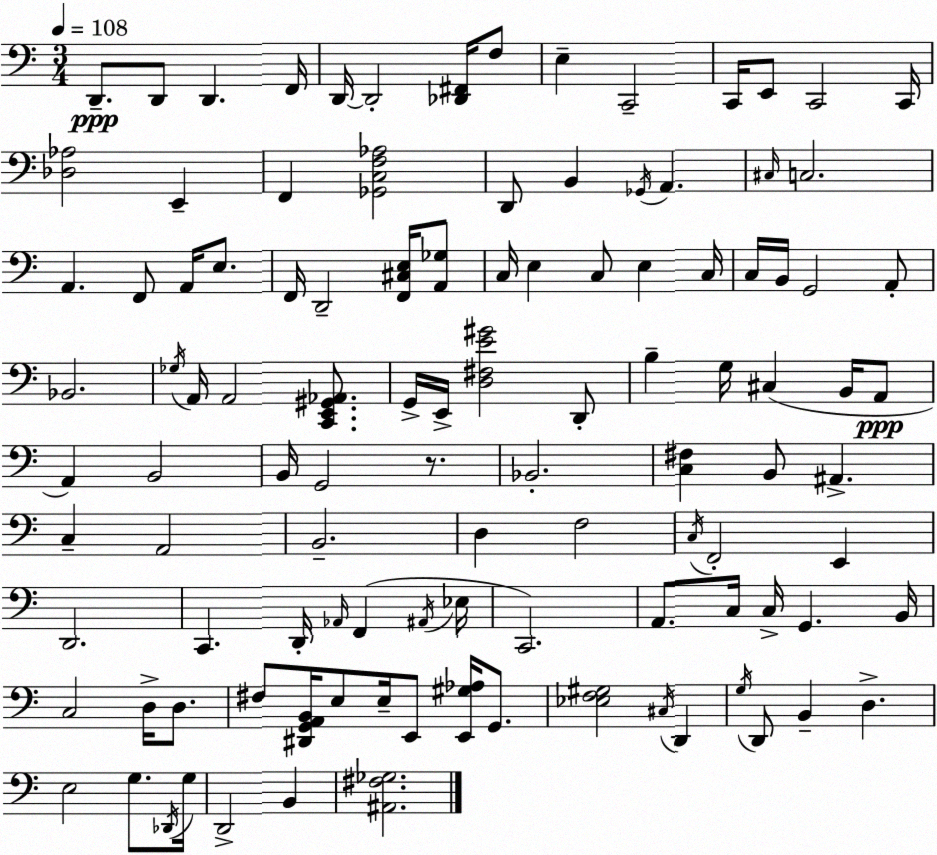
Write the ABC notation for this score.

X:1
T:
M:3/4
L:1/8
Q:1/4=108
K:C clef=bass
!ppp!!tenuto!D,,3/2 D,, D,,3 F,,/2 | D,,/2- .D,,4 [_D,,^F,,]/2 =F, | !tenuto!E,2 !tenuto!C,,4 | C,,/2 E,, C,,4 C,,/2 |
[_D,_A,]4 !tenuto!E,,2 | F,,2 [_G,,C,F,_A,]4 | D,, B,,2 {/_G,,/2} A,,3 | {^C,/2} =C,6 |
A,,3 F,, A,,/2 E,3/2 | F,,/2 !tenuto!D,,4 [F,,^C,E,]/2 [A,,_G,] | C,/2 E,2 C, E,2 C,/2 | C,/2 B,,/2 G,,4 .A,, |
_B,,6 | {/_G,/2} A,,/2 A,,4 [C,,E,,^G,,_A,,]3/2 | !accent!G,,/2 !accent!E,,/2 [D,^F,E^G]4 .D,, | !tenuto!B,2 G,/2 (^C,2 B,,/2 !ppp!A,, |
A,,2) B,,4 | B,,/2 G,,4 z3/2 | ._B,,6 | [C,^F,]2 B,, !accent!^A,,3 |
!tenuto!C,2 A,,4 | !tenuto!B,,6 | D,2 F,4 | {/C,/2} .F,,4 E,,2 |
D,,6 | C,,3 .D,,/2 {_A,,/2} (F,,2 {/^A,,/2} _E,/2 | C,,6) | A,,3/2 C,/2 !accent!C,/2 G,,3 B,,/2 |
C,4 !accent!D,/2 D,3/2 | ^F, [^D,,G,,A,,B,,]/2 E, !tenuto!E,/2 E,, [E,,^G,_A,]/2 =G,,3/2 | [_E,F,^G,]4 {/^C,/2} D,,2 | {/G,/2} D,, !tenuto!B,,2 !accent!D,3 |
E,4 G,3/2 {/_D,,/2} G,/2 | !accent!D,,4 B,,2 | [^A,,^F,_G,]6 |]